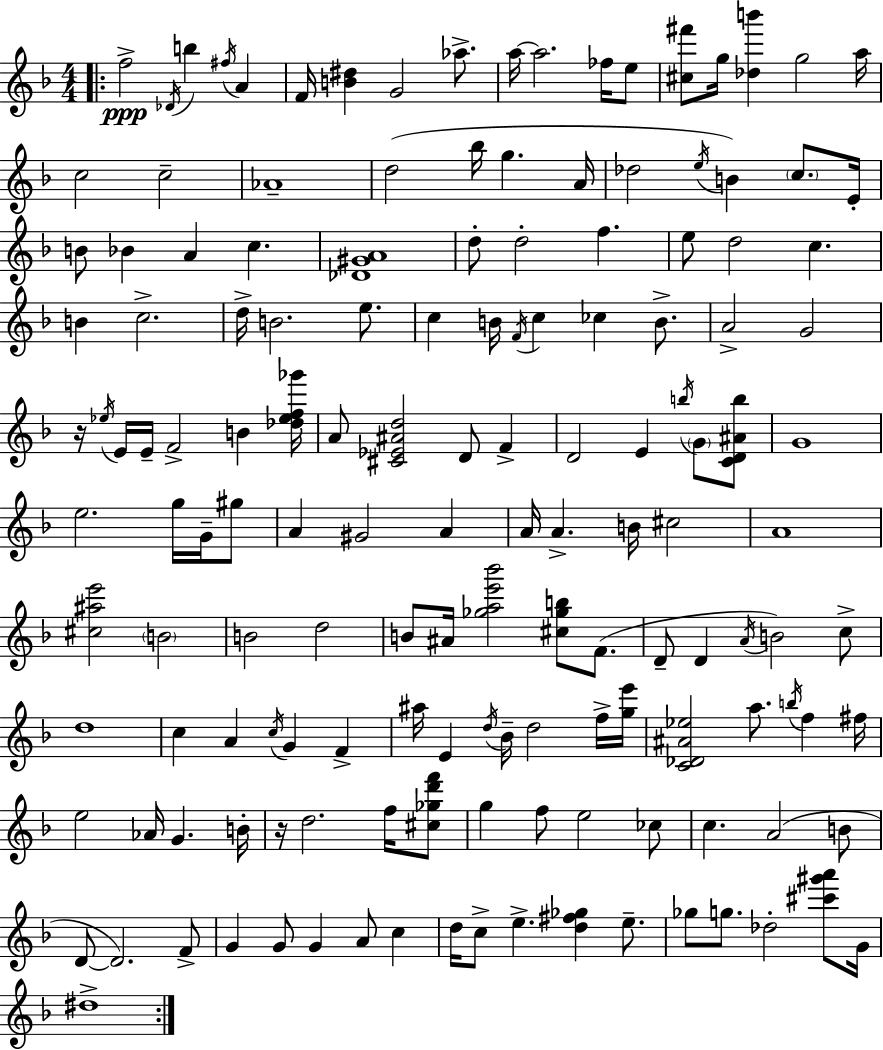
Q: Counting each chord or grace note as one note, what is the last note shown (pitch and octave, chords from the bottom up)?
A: D#5